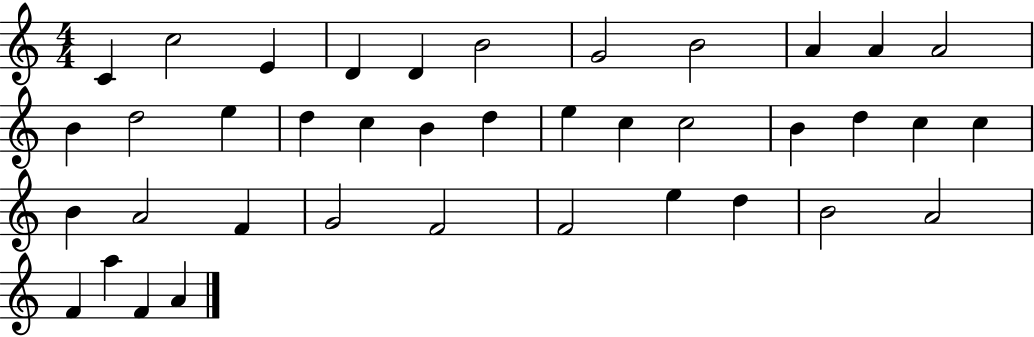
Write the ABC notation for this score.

X:1
T:
M:4/4
L:1/8
K:C
C2 c4 E2 | D2 D2 B4 | G4 B4 | A2 A2 A4 |
B2 d4 e2 | d2 c2 B2 d2 | e2 c2 c4 | B2 d2 c2 c2 |
B2 A4 F2 | G4 F4 | F4 e2 d2 | B4 A4 |
F2 a2 F2 A2 |]